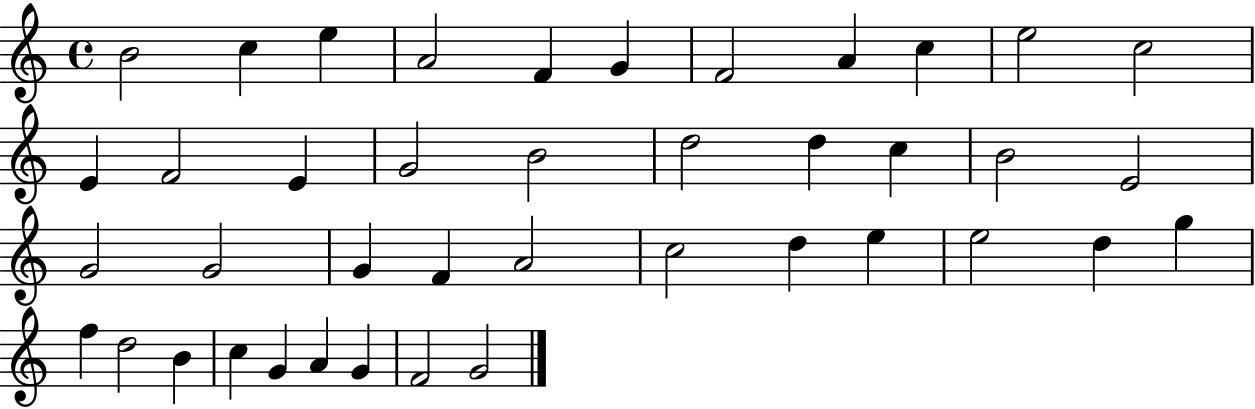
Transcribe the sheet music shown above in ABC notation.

X:1
T:
M:C
L:1/8
K:C
B4 c2 e2 | A4 F2 G2 | F4 A2 c2 | e4 c4 |
E2 F4 E2 | G4 B4 | d4 d2 c2 | B4 E4 |
G4 G4 | G2 F2 A4 | c4 d2 e2 | e4 d2 g2 |
f2 d4 B2 | c2 G2 A2 G2 | F4 G4 |]